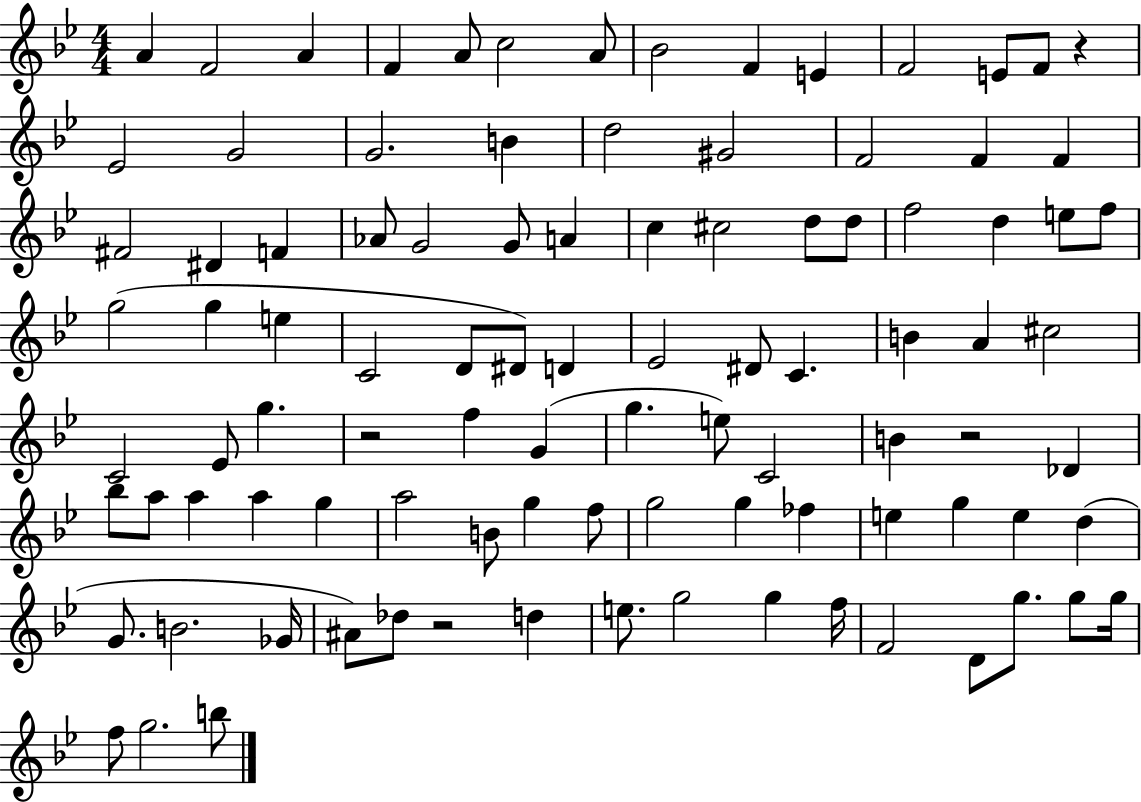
{
  \clef treble
  \numericTimeSignature
  \time 4/4
  \key bes \major
  a'4 f'2 a'4 | f'4 a'8 c''2 a'8 | bes'2 f'4 e'4 | f'2 e'8 f'8 r4 | \break ees'2 g'2 | g'2. b'4 | d''2 gis'2 | f'2 f'4 f'4 | \break fis'2 dis'4 f'4 | aes'8 g'2 g'8 a'4 | c''4 cis''2 d''8 d''8 | f''2 d''4 e''8 f''8 | \break g''2( g''4 e''4 | c'2 d'8 dis'8) d'4 | ees'2 dis'8 c'4. | b'4 a'4 cis''2 | \break c'2 ees'8 g''4. | r2 f''4 g'4( | g''4. e''8) c'2 | b'4 r2 des'4 | \break bes''8 a''8 a''4 a''4 g''4 | a''2 b'8 g''4 f''8 | g''2 g''4 fes''4 | e''4 g''4 e''4 d''4( | \break g'8. b'2. ges'16 | ais'8) des''8 r2 d''4 | e''8. g''2 g''4 f''16 | f'2 d'8 g''8. g''8 g''16 | \break f''8 g''2. b''8 | \bar "|."
}